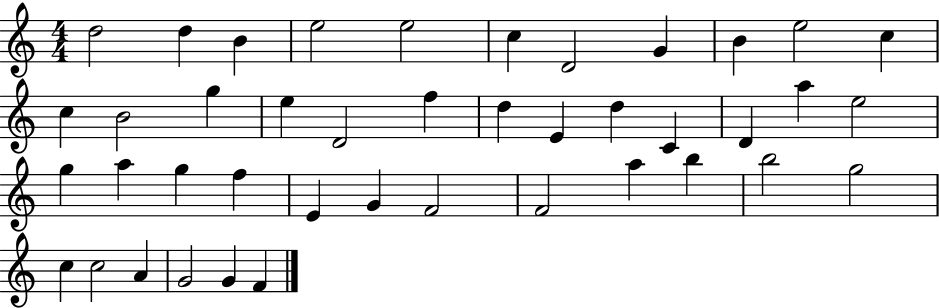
D5/h D5/q B4/q E5/h E5/h C5/q D4/h G4/q B4/q E5/h C5/q C5/q B4/h G5/q E5/q D4/h F5/q D5/q E4/q D5/q C4/q D4/q A5/q E5/h G5/q A5/q G5/q F5/q E4/q G4/q F4/h F4/h A5/q B5/q B5/h G5/h C5/q C5/h A4/q G4/h G4/q F4/q